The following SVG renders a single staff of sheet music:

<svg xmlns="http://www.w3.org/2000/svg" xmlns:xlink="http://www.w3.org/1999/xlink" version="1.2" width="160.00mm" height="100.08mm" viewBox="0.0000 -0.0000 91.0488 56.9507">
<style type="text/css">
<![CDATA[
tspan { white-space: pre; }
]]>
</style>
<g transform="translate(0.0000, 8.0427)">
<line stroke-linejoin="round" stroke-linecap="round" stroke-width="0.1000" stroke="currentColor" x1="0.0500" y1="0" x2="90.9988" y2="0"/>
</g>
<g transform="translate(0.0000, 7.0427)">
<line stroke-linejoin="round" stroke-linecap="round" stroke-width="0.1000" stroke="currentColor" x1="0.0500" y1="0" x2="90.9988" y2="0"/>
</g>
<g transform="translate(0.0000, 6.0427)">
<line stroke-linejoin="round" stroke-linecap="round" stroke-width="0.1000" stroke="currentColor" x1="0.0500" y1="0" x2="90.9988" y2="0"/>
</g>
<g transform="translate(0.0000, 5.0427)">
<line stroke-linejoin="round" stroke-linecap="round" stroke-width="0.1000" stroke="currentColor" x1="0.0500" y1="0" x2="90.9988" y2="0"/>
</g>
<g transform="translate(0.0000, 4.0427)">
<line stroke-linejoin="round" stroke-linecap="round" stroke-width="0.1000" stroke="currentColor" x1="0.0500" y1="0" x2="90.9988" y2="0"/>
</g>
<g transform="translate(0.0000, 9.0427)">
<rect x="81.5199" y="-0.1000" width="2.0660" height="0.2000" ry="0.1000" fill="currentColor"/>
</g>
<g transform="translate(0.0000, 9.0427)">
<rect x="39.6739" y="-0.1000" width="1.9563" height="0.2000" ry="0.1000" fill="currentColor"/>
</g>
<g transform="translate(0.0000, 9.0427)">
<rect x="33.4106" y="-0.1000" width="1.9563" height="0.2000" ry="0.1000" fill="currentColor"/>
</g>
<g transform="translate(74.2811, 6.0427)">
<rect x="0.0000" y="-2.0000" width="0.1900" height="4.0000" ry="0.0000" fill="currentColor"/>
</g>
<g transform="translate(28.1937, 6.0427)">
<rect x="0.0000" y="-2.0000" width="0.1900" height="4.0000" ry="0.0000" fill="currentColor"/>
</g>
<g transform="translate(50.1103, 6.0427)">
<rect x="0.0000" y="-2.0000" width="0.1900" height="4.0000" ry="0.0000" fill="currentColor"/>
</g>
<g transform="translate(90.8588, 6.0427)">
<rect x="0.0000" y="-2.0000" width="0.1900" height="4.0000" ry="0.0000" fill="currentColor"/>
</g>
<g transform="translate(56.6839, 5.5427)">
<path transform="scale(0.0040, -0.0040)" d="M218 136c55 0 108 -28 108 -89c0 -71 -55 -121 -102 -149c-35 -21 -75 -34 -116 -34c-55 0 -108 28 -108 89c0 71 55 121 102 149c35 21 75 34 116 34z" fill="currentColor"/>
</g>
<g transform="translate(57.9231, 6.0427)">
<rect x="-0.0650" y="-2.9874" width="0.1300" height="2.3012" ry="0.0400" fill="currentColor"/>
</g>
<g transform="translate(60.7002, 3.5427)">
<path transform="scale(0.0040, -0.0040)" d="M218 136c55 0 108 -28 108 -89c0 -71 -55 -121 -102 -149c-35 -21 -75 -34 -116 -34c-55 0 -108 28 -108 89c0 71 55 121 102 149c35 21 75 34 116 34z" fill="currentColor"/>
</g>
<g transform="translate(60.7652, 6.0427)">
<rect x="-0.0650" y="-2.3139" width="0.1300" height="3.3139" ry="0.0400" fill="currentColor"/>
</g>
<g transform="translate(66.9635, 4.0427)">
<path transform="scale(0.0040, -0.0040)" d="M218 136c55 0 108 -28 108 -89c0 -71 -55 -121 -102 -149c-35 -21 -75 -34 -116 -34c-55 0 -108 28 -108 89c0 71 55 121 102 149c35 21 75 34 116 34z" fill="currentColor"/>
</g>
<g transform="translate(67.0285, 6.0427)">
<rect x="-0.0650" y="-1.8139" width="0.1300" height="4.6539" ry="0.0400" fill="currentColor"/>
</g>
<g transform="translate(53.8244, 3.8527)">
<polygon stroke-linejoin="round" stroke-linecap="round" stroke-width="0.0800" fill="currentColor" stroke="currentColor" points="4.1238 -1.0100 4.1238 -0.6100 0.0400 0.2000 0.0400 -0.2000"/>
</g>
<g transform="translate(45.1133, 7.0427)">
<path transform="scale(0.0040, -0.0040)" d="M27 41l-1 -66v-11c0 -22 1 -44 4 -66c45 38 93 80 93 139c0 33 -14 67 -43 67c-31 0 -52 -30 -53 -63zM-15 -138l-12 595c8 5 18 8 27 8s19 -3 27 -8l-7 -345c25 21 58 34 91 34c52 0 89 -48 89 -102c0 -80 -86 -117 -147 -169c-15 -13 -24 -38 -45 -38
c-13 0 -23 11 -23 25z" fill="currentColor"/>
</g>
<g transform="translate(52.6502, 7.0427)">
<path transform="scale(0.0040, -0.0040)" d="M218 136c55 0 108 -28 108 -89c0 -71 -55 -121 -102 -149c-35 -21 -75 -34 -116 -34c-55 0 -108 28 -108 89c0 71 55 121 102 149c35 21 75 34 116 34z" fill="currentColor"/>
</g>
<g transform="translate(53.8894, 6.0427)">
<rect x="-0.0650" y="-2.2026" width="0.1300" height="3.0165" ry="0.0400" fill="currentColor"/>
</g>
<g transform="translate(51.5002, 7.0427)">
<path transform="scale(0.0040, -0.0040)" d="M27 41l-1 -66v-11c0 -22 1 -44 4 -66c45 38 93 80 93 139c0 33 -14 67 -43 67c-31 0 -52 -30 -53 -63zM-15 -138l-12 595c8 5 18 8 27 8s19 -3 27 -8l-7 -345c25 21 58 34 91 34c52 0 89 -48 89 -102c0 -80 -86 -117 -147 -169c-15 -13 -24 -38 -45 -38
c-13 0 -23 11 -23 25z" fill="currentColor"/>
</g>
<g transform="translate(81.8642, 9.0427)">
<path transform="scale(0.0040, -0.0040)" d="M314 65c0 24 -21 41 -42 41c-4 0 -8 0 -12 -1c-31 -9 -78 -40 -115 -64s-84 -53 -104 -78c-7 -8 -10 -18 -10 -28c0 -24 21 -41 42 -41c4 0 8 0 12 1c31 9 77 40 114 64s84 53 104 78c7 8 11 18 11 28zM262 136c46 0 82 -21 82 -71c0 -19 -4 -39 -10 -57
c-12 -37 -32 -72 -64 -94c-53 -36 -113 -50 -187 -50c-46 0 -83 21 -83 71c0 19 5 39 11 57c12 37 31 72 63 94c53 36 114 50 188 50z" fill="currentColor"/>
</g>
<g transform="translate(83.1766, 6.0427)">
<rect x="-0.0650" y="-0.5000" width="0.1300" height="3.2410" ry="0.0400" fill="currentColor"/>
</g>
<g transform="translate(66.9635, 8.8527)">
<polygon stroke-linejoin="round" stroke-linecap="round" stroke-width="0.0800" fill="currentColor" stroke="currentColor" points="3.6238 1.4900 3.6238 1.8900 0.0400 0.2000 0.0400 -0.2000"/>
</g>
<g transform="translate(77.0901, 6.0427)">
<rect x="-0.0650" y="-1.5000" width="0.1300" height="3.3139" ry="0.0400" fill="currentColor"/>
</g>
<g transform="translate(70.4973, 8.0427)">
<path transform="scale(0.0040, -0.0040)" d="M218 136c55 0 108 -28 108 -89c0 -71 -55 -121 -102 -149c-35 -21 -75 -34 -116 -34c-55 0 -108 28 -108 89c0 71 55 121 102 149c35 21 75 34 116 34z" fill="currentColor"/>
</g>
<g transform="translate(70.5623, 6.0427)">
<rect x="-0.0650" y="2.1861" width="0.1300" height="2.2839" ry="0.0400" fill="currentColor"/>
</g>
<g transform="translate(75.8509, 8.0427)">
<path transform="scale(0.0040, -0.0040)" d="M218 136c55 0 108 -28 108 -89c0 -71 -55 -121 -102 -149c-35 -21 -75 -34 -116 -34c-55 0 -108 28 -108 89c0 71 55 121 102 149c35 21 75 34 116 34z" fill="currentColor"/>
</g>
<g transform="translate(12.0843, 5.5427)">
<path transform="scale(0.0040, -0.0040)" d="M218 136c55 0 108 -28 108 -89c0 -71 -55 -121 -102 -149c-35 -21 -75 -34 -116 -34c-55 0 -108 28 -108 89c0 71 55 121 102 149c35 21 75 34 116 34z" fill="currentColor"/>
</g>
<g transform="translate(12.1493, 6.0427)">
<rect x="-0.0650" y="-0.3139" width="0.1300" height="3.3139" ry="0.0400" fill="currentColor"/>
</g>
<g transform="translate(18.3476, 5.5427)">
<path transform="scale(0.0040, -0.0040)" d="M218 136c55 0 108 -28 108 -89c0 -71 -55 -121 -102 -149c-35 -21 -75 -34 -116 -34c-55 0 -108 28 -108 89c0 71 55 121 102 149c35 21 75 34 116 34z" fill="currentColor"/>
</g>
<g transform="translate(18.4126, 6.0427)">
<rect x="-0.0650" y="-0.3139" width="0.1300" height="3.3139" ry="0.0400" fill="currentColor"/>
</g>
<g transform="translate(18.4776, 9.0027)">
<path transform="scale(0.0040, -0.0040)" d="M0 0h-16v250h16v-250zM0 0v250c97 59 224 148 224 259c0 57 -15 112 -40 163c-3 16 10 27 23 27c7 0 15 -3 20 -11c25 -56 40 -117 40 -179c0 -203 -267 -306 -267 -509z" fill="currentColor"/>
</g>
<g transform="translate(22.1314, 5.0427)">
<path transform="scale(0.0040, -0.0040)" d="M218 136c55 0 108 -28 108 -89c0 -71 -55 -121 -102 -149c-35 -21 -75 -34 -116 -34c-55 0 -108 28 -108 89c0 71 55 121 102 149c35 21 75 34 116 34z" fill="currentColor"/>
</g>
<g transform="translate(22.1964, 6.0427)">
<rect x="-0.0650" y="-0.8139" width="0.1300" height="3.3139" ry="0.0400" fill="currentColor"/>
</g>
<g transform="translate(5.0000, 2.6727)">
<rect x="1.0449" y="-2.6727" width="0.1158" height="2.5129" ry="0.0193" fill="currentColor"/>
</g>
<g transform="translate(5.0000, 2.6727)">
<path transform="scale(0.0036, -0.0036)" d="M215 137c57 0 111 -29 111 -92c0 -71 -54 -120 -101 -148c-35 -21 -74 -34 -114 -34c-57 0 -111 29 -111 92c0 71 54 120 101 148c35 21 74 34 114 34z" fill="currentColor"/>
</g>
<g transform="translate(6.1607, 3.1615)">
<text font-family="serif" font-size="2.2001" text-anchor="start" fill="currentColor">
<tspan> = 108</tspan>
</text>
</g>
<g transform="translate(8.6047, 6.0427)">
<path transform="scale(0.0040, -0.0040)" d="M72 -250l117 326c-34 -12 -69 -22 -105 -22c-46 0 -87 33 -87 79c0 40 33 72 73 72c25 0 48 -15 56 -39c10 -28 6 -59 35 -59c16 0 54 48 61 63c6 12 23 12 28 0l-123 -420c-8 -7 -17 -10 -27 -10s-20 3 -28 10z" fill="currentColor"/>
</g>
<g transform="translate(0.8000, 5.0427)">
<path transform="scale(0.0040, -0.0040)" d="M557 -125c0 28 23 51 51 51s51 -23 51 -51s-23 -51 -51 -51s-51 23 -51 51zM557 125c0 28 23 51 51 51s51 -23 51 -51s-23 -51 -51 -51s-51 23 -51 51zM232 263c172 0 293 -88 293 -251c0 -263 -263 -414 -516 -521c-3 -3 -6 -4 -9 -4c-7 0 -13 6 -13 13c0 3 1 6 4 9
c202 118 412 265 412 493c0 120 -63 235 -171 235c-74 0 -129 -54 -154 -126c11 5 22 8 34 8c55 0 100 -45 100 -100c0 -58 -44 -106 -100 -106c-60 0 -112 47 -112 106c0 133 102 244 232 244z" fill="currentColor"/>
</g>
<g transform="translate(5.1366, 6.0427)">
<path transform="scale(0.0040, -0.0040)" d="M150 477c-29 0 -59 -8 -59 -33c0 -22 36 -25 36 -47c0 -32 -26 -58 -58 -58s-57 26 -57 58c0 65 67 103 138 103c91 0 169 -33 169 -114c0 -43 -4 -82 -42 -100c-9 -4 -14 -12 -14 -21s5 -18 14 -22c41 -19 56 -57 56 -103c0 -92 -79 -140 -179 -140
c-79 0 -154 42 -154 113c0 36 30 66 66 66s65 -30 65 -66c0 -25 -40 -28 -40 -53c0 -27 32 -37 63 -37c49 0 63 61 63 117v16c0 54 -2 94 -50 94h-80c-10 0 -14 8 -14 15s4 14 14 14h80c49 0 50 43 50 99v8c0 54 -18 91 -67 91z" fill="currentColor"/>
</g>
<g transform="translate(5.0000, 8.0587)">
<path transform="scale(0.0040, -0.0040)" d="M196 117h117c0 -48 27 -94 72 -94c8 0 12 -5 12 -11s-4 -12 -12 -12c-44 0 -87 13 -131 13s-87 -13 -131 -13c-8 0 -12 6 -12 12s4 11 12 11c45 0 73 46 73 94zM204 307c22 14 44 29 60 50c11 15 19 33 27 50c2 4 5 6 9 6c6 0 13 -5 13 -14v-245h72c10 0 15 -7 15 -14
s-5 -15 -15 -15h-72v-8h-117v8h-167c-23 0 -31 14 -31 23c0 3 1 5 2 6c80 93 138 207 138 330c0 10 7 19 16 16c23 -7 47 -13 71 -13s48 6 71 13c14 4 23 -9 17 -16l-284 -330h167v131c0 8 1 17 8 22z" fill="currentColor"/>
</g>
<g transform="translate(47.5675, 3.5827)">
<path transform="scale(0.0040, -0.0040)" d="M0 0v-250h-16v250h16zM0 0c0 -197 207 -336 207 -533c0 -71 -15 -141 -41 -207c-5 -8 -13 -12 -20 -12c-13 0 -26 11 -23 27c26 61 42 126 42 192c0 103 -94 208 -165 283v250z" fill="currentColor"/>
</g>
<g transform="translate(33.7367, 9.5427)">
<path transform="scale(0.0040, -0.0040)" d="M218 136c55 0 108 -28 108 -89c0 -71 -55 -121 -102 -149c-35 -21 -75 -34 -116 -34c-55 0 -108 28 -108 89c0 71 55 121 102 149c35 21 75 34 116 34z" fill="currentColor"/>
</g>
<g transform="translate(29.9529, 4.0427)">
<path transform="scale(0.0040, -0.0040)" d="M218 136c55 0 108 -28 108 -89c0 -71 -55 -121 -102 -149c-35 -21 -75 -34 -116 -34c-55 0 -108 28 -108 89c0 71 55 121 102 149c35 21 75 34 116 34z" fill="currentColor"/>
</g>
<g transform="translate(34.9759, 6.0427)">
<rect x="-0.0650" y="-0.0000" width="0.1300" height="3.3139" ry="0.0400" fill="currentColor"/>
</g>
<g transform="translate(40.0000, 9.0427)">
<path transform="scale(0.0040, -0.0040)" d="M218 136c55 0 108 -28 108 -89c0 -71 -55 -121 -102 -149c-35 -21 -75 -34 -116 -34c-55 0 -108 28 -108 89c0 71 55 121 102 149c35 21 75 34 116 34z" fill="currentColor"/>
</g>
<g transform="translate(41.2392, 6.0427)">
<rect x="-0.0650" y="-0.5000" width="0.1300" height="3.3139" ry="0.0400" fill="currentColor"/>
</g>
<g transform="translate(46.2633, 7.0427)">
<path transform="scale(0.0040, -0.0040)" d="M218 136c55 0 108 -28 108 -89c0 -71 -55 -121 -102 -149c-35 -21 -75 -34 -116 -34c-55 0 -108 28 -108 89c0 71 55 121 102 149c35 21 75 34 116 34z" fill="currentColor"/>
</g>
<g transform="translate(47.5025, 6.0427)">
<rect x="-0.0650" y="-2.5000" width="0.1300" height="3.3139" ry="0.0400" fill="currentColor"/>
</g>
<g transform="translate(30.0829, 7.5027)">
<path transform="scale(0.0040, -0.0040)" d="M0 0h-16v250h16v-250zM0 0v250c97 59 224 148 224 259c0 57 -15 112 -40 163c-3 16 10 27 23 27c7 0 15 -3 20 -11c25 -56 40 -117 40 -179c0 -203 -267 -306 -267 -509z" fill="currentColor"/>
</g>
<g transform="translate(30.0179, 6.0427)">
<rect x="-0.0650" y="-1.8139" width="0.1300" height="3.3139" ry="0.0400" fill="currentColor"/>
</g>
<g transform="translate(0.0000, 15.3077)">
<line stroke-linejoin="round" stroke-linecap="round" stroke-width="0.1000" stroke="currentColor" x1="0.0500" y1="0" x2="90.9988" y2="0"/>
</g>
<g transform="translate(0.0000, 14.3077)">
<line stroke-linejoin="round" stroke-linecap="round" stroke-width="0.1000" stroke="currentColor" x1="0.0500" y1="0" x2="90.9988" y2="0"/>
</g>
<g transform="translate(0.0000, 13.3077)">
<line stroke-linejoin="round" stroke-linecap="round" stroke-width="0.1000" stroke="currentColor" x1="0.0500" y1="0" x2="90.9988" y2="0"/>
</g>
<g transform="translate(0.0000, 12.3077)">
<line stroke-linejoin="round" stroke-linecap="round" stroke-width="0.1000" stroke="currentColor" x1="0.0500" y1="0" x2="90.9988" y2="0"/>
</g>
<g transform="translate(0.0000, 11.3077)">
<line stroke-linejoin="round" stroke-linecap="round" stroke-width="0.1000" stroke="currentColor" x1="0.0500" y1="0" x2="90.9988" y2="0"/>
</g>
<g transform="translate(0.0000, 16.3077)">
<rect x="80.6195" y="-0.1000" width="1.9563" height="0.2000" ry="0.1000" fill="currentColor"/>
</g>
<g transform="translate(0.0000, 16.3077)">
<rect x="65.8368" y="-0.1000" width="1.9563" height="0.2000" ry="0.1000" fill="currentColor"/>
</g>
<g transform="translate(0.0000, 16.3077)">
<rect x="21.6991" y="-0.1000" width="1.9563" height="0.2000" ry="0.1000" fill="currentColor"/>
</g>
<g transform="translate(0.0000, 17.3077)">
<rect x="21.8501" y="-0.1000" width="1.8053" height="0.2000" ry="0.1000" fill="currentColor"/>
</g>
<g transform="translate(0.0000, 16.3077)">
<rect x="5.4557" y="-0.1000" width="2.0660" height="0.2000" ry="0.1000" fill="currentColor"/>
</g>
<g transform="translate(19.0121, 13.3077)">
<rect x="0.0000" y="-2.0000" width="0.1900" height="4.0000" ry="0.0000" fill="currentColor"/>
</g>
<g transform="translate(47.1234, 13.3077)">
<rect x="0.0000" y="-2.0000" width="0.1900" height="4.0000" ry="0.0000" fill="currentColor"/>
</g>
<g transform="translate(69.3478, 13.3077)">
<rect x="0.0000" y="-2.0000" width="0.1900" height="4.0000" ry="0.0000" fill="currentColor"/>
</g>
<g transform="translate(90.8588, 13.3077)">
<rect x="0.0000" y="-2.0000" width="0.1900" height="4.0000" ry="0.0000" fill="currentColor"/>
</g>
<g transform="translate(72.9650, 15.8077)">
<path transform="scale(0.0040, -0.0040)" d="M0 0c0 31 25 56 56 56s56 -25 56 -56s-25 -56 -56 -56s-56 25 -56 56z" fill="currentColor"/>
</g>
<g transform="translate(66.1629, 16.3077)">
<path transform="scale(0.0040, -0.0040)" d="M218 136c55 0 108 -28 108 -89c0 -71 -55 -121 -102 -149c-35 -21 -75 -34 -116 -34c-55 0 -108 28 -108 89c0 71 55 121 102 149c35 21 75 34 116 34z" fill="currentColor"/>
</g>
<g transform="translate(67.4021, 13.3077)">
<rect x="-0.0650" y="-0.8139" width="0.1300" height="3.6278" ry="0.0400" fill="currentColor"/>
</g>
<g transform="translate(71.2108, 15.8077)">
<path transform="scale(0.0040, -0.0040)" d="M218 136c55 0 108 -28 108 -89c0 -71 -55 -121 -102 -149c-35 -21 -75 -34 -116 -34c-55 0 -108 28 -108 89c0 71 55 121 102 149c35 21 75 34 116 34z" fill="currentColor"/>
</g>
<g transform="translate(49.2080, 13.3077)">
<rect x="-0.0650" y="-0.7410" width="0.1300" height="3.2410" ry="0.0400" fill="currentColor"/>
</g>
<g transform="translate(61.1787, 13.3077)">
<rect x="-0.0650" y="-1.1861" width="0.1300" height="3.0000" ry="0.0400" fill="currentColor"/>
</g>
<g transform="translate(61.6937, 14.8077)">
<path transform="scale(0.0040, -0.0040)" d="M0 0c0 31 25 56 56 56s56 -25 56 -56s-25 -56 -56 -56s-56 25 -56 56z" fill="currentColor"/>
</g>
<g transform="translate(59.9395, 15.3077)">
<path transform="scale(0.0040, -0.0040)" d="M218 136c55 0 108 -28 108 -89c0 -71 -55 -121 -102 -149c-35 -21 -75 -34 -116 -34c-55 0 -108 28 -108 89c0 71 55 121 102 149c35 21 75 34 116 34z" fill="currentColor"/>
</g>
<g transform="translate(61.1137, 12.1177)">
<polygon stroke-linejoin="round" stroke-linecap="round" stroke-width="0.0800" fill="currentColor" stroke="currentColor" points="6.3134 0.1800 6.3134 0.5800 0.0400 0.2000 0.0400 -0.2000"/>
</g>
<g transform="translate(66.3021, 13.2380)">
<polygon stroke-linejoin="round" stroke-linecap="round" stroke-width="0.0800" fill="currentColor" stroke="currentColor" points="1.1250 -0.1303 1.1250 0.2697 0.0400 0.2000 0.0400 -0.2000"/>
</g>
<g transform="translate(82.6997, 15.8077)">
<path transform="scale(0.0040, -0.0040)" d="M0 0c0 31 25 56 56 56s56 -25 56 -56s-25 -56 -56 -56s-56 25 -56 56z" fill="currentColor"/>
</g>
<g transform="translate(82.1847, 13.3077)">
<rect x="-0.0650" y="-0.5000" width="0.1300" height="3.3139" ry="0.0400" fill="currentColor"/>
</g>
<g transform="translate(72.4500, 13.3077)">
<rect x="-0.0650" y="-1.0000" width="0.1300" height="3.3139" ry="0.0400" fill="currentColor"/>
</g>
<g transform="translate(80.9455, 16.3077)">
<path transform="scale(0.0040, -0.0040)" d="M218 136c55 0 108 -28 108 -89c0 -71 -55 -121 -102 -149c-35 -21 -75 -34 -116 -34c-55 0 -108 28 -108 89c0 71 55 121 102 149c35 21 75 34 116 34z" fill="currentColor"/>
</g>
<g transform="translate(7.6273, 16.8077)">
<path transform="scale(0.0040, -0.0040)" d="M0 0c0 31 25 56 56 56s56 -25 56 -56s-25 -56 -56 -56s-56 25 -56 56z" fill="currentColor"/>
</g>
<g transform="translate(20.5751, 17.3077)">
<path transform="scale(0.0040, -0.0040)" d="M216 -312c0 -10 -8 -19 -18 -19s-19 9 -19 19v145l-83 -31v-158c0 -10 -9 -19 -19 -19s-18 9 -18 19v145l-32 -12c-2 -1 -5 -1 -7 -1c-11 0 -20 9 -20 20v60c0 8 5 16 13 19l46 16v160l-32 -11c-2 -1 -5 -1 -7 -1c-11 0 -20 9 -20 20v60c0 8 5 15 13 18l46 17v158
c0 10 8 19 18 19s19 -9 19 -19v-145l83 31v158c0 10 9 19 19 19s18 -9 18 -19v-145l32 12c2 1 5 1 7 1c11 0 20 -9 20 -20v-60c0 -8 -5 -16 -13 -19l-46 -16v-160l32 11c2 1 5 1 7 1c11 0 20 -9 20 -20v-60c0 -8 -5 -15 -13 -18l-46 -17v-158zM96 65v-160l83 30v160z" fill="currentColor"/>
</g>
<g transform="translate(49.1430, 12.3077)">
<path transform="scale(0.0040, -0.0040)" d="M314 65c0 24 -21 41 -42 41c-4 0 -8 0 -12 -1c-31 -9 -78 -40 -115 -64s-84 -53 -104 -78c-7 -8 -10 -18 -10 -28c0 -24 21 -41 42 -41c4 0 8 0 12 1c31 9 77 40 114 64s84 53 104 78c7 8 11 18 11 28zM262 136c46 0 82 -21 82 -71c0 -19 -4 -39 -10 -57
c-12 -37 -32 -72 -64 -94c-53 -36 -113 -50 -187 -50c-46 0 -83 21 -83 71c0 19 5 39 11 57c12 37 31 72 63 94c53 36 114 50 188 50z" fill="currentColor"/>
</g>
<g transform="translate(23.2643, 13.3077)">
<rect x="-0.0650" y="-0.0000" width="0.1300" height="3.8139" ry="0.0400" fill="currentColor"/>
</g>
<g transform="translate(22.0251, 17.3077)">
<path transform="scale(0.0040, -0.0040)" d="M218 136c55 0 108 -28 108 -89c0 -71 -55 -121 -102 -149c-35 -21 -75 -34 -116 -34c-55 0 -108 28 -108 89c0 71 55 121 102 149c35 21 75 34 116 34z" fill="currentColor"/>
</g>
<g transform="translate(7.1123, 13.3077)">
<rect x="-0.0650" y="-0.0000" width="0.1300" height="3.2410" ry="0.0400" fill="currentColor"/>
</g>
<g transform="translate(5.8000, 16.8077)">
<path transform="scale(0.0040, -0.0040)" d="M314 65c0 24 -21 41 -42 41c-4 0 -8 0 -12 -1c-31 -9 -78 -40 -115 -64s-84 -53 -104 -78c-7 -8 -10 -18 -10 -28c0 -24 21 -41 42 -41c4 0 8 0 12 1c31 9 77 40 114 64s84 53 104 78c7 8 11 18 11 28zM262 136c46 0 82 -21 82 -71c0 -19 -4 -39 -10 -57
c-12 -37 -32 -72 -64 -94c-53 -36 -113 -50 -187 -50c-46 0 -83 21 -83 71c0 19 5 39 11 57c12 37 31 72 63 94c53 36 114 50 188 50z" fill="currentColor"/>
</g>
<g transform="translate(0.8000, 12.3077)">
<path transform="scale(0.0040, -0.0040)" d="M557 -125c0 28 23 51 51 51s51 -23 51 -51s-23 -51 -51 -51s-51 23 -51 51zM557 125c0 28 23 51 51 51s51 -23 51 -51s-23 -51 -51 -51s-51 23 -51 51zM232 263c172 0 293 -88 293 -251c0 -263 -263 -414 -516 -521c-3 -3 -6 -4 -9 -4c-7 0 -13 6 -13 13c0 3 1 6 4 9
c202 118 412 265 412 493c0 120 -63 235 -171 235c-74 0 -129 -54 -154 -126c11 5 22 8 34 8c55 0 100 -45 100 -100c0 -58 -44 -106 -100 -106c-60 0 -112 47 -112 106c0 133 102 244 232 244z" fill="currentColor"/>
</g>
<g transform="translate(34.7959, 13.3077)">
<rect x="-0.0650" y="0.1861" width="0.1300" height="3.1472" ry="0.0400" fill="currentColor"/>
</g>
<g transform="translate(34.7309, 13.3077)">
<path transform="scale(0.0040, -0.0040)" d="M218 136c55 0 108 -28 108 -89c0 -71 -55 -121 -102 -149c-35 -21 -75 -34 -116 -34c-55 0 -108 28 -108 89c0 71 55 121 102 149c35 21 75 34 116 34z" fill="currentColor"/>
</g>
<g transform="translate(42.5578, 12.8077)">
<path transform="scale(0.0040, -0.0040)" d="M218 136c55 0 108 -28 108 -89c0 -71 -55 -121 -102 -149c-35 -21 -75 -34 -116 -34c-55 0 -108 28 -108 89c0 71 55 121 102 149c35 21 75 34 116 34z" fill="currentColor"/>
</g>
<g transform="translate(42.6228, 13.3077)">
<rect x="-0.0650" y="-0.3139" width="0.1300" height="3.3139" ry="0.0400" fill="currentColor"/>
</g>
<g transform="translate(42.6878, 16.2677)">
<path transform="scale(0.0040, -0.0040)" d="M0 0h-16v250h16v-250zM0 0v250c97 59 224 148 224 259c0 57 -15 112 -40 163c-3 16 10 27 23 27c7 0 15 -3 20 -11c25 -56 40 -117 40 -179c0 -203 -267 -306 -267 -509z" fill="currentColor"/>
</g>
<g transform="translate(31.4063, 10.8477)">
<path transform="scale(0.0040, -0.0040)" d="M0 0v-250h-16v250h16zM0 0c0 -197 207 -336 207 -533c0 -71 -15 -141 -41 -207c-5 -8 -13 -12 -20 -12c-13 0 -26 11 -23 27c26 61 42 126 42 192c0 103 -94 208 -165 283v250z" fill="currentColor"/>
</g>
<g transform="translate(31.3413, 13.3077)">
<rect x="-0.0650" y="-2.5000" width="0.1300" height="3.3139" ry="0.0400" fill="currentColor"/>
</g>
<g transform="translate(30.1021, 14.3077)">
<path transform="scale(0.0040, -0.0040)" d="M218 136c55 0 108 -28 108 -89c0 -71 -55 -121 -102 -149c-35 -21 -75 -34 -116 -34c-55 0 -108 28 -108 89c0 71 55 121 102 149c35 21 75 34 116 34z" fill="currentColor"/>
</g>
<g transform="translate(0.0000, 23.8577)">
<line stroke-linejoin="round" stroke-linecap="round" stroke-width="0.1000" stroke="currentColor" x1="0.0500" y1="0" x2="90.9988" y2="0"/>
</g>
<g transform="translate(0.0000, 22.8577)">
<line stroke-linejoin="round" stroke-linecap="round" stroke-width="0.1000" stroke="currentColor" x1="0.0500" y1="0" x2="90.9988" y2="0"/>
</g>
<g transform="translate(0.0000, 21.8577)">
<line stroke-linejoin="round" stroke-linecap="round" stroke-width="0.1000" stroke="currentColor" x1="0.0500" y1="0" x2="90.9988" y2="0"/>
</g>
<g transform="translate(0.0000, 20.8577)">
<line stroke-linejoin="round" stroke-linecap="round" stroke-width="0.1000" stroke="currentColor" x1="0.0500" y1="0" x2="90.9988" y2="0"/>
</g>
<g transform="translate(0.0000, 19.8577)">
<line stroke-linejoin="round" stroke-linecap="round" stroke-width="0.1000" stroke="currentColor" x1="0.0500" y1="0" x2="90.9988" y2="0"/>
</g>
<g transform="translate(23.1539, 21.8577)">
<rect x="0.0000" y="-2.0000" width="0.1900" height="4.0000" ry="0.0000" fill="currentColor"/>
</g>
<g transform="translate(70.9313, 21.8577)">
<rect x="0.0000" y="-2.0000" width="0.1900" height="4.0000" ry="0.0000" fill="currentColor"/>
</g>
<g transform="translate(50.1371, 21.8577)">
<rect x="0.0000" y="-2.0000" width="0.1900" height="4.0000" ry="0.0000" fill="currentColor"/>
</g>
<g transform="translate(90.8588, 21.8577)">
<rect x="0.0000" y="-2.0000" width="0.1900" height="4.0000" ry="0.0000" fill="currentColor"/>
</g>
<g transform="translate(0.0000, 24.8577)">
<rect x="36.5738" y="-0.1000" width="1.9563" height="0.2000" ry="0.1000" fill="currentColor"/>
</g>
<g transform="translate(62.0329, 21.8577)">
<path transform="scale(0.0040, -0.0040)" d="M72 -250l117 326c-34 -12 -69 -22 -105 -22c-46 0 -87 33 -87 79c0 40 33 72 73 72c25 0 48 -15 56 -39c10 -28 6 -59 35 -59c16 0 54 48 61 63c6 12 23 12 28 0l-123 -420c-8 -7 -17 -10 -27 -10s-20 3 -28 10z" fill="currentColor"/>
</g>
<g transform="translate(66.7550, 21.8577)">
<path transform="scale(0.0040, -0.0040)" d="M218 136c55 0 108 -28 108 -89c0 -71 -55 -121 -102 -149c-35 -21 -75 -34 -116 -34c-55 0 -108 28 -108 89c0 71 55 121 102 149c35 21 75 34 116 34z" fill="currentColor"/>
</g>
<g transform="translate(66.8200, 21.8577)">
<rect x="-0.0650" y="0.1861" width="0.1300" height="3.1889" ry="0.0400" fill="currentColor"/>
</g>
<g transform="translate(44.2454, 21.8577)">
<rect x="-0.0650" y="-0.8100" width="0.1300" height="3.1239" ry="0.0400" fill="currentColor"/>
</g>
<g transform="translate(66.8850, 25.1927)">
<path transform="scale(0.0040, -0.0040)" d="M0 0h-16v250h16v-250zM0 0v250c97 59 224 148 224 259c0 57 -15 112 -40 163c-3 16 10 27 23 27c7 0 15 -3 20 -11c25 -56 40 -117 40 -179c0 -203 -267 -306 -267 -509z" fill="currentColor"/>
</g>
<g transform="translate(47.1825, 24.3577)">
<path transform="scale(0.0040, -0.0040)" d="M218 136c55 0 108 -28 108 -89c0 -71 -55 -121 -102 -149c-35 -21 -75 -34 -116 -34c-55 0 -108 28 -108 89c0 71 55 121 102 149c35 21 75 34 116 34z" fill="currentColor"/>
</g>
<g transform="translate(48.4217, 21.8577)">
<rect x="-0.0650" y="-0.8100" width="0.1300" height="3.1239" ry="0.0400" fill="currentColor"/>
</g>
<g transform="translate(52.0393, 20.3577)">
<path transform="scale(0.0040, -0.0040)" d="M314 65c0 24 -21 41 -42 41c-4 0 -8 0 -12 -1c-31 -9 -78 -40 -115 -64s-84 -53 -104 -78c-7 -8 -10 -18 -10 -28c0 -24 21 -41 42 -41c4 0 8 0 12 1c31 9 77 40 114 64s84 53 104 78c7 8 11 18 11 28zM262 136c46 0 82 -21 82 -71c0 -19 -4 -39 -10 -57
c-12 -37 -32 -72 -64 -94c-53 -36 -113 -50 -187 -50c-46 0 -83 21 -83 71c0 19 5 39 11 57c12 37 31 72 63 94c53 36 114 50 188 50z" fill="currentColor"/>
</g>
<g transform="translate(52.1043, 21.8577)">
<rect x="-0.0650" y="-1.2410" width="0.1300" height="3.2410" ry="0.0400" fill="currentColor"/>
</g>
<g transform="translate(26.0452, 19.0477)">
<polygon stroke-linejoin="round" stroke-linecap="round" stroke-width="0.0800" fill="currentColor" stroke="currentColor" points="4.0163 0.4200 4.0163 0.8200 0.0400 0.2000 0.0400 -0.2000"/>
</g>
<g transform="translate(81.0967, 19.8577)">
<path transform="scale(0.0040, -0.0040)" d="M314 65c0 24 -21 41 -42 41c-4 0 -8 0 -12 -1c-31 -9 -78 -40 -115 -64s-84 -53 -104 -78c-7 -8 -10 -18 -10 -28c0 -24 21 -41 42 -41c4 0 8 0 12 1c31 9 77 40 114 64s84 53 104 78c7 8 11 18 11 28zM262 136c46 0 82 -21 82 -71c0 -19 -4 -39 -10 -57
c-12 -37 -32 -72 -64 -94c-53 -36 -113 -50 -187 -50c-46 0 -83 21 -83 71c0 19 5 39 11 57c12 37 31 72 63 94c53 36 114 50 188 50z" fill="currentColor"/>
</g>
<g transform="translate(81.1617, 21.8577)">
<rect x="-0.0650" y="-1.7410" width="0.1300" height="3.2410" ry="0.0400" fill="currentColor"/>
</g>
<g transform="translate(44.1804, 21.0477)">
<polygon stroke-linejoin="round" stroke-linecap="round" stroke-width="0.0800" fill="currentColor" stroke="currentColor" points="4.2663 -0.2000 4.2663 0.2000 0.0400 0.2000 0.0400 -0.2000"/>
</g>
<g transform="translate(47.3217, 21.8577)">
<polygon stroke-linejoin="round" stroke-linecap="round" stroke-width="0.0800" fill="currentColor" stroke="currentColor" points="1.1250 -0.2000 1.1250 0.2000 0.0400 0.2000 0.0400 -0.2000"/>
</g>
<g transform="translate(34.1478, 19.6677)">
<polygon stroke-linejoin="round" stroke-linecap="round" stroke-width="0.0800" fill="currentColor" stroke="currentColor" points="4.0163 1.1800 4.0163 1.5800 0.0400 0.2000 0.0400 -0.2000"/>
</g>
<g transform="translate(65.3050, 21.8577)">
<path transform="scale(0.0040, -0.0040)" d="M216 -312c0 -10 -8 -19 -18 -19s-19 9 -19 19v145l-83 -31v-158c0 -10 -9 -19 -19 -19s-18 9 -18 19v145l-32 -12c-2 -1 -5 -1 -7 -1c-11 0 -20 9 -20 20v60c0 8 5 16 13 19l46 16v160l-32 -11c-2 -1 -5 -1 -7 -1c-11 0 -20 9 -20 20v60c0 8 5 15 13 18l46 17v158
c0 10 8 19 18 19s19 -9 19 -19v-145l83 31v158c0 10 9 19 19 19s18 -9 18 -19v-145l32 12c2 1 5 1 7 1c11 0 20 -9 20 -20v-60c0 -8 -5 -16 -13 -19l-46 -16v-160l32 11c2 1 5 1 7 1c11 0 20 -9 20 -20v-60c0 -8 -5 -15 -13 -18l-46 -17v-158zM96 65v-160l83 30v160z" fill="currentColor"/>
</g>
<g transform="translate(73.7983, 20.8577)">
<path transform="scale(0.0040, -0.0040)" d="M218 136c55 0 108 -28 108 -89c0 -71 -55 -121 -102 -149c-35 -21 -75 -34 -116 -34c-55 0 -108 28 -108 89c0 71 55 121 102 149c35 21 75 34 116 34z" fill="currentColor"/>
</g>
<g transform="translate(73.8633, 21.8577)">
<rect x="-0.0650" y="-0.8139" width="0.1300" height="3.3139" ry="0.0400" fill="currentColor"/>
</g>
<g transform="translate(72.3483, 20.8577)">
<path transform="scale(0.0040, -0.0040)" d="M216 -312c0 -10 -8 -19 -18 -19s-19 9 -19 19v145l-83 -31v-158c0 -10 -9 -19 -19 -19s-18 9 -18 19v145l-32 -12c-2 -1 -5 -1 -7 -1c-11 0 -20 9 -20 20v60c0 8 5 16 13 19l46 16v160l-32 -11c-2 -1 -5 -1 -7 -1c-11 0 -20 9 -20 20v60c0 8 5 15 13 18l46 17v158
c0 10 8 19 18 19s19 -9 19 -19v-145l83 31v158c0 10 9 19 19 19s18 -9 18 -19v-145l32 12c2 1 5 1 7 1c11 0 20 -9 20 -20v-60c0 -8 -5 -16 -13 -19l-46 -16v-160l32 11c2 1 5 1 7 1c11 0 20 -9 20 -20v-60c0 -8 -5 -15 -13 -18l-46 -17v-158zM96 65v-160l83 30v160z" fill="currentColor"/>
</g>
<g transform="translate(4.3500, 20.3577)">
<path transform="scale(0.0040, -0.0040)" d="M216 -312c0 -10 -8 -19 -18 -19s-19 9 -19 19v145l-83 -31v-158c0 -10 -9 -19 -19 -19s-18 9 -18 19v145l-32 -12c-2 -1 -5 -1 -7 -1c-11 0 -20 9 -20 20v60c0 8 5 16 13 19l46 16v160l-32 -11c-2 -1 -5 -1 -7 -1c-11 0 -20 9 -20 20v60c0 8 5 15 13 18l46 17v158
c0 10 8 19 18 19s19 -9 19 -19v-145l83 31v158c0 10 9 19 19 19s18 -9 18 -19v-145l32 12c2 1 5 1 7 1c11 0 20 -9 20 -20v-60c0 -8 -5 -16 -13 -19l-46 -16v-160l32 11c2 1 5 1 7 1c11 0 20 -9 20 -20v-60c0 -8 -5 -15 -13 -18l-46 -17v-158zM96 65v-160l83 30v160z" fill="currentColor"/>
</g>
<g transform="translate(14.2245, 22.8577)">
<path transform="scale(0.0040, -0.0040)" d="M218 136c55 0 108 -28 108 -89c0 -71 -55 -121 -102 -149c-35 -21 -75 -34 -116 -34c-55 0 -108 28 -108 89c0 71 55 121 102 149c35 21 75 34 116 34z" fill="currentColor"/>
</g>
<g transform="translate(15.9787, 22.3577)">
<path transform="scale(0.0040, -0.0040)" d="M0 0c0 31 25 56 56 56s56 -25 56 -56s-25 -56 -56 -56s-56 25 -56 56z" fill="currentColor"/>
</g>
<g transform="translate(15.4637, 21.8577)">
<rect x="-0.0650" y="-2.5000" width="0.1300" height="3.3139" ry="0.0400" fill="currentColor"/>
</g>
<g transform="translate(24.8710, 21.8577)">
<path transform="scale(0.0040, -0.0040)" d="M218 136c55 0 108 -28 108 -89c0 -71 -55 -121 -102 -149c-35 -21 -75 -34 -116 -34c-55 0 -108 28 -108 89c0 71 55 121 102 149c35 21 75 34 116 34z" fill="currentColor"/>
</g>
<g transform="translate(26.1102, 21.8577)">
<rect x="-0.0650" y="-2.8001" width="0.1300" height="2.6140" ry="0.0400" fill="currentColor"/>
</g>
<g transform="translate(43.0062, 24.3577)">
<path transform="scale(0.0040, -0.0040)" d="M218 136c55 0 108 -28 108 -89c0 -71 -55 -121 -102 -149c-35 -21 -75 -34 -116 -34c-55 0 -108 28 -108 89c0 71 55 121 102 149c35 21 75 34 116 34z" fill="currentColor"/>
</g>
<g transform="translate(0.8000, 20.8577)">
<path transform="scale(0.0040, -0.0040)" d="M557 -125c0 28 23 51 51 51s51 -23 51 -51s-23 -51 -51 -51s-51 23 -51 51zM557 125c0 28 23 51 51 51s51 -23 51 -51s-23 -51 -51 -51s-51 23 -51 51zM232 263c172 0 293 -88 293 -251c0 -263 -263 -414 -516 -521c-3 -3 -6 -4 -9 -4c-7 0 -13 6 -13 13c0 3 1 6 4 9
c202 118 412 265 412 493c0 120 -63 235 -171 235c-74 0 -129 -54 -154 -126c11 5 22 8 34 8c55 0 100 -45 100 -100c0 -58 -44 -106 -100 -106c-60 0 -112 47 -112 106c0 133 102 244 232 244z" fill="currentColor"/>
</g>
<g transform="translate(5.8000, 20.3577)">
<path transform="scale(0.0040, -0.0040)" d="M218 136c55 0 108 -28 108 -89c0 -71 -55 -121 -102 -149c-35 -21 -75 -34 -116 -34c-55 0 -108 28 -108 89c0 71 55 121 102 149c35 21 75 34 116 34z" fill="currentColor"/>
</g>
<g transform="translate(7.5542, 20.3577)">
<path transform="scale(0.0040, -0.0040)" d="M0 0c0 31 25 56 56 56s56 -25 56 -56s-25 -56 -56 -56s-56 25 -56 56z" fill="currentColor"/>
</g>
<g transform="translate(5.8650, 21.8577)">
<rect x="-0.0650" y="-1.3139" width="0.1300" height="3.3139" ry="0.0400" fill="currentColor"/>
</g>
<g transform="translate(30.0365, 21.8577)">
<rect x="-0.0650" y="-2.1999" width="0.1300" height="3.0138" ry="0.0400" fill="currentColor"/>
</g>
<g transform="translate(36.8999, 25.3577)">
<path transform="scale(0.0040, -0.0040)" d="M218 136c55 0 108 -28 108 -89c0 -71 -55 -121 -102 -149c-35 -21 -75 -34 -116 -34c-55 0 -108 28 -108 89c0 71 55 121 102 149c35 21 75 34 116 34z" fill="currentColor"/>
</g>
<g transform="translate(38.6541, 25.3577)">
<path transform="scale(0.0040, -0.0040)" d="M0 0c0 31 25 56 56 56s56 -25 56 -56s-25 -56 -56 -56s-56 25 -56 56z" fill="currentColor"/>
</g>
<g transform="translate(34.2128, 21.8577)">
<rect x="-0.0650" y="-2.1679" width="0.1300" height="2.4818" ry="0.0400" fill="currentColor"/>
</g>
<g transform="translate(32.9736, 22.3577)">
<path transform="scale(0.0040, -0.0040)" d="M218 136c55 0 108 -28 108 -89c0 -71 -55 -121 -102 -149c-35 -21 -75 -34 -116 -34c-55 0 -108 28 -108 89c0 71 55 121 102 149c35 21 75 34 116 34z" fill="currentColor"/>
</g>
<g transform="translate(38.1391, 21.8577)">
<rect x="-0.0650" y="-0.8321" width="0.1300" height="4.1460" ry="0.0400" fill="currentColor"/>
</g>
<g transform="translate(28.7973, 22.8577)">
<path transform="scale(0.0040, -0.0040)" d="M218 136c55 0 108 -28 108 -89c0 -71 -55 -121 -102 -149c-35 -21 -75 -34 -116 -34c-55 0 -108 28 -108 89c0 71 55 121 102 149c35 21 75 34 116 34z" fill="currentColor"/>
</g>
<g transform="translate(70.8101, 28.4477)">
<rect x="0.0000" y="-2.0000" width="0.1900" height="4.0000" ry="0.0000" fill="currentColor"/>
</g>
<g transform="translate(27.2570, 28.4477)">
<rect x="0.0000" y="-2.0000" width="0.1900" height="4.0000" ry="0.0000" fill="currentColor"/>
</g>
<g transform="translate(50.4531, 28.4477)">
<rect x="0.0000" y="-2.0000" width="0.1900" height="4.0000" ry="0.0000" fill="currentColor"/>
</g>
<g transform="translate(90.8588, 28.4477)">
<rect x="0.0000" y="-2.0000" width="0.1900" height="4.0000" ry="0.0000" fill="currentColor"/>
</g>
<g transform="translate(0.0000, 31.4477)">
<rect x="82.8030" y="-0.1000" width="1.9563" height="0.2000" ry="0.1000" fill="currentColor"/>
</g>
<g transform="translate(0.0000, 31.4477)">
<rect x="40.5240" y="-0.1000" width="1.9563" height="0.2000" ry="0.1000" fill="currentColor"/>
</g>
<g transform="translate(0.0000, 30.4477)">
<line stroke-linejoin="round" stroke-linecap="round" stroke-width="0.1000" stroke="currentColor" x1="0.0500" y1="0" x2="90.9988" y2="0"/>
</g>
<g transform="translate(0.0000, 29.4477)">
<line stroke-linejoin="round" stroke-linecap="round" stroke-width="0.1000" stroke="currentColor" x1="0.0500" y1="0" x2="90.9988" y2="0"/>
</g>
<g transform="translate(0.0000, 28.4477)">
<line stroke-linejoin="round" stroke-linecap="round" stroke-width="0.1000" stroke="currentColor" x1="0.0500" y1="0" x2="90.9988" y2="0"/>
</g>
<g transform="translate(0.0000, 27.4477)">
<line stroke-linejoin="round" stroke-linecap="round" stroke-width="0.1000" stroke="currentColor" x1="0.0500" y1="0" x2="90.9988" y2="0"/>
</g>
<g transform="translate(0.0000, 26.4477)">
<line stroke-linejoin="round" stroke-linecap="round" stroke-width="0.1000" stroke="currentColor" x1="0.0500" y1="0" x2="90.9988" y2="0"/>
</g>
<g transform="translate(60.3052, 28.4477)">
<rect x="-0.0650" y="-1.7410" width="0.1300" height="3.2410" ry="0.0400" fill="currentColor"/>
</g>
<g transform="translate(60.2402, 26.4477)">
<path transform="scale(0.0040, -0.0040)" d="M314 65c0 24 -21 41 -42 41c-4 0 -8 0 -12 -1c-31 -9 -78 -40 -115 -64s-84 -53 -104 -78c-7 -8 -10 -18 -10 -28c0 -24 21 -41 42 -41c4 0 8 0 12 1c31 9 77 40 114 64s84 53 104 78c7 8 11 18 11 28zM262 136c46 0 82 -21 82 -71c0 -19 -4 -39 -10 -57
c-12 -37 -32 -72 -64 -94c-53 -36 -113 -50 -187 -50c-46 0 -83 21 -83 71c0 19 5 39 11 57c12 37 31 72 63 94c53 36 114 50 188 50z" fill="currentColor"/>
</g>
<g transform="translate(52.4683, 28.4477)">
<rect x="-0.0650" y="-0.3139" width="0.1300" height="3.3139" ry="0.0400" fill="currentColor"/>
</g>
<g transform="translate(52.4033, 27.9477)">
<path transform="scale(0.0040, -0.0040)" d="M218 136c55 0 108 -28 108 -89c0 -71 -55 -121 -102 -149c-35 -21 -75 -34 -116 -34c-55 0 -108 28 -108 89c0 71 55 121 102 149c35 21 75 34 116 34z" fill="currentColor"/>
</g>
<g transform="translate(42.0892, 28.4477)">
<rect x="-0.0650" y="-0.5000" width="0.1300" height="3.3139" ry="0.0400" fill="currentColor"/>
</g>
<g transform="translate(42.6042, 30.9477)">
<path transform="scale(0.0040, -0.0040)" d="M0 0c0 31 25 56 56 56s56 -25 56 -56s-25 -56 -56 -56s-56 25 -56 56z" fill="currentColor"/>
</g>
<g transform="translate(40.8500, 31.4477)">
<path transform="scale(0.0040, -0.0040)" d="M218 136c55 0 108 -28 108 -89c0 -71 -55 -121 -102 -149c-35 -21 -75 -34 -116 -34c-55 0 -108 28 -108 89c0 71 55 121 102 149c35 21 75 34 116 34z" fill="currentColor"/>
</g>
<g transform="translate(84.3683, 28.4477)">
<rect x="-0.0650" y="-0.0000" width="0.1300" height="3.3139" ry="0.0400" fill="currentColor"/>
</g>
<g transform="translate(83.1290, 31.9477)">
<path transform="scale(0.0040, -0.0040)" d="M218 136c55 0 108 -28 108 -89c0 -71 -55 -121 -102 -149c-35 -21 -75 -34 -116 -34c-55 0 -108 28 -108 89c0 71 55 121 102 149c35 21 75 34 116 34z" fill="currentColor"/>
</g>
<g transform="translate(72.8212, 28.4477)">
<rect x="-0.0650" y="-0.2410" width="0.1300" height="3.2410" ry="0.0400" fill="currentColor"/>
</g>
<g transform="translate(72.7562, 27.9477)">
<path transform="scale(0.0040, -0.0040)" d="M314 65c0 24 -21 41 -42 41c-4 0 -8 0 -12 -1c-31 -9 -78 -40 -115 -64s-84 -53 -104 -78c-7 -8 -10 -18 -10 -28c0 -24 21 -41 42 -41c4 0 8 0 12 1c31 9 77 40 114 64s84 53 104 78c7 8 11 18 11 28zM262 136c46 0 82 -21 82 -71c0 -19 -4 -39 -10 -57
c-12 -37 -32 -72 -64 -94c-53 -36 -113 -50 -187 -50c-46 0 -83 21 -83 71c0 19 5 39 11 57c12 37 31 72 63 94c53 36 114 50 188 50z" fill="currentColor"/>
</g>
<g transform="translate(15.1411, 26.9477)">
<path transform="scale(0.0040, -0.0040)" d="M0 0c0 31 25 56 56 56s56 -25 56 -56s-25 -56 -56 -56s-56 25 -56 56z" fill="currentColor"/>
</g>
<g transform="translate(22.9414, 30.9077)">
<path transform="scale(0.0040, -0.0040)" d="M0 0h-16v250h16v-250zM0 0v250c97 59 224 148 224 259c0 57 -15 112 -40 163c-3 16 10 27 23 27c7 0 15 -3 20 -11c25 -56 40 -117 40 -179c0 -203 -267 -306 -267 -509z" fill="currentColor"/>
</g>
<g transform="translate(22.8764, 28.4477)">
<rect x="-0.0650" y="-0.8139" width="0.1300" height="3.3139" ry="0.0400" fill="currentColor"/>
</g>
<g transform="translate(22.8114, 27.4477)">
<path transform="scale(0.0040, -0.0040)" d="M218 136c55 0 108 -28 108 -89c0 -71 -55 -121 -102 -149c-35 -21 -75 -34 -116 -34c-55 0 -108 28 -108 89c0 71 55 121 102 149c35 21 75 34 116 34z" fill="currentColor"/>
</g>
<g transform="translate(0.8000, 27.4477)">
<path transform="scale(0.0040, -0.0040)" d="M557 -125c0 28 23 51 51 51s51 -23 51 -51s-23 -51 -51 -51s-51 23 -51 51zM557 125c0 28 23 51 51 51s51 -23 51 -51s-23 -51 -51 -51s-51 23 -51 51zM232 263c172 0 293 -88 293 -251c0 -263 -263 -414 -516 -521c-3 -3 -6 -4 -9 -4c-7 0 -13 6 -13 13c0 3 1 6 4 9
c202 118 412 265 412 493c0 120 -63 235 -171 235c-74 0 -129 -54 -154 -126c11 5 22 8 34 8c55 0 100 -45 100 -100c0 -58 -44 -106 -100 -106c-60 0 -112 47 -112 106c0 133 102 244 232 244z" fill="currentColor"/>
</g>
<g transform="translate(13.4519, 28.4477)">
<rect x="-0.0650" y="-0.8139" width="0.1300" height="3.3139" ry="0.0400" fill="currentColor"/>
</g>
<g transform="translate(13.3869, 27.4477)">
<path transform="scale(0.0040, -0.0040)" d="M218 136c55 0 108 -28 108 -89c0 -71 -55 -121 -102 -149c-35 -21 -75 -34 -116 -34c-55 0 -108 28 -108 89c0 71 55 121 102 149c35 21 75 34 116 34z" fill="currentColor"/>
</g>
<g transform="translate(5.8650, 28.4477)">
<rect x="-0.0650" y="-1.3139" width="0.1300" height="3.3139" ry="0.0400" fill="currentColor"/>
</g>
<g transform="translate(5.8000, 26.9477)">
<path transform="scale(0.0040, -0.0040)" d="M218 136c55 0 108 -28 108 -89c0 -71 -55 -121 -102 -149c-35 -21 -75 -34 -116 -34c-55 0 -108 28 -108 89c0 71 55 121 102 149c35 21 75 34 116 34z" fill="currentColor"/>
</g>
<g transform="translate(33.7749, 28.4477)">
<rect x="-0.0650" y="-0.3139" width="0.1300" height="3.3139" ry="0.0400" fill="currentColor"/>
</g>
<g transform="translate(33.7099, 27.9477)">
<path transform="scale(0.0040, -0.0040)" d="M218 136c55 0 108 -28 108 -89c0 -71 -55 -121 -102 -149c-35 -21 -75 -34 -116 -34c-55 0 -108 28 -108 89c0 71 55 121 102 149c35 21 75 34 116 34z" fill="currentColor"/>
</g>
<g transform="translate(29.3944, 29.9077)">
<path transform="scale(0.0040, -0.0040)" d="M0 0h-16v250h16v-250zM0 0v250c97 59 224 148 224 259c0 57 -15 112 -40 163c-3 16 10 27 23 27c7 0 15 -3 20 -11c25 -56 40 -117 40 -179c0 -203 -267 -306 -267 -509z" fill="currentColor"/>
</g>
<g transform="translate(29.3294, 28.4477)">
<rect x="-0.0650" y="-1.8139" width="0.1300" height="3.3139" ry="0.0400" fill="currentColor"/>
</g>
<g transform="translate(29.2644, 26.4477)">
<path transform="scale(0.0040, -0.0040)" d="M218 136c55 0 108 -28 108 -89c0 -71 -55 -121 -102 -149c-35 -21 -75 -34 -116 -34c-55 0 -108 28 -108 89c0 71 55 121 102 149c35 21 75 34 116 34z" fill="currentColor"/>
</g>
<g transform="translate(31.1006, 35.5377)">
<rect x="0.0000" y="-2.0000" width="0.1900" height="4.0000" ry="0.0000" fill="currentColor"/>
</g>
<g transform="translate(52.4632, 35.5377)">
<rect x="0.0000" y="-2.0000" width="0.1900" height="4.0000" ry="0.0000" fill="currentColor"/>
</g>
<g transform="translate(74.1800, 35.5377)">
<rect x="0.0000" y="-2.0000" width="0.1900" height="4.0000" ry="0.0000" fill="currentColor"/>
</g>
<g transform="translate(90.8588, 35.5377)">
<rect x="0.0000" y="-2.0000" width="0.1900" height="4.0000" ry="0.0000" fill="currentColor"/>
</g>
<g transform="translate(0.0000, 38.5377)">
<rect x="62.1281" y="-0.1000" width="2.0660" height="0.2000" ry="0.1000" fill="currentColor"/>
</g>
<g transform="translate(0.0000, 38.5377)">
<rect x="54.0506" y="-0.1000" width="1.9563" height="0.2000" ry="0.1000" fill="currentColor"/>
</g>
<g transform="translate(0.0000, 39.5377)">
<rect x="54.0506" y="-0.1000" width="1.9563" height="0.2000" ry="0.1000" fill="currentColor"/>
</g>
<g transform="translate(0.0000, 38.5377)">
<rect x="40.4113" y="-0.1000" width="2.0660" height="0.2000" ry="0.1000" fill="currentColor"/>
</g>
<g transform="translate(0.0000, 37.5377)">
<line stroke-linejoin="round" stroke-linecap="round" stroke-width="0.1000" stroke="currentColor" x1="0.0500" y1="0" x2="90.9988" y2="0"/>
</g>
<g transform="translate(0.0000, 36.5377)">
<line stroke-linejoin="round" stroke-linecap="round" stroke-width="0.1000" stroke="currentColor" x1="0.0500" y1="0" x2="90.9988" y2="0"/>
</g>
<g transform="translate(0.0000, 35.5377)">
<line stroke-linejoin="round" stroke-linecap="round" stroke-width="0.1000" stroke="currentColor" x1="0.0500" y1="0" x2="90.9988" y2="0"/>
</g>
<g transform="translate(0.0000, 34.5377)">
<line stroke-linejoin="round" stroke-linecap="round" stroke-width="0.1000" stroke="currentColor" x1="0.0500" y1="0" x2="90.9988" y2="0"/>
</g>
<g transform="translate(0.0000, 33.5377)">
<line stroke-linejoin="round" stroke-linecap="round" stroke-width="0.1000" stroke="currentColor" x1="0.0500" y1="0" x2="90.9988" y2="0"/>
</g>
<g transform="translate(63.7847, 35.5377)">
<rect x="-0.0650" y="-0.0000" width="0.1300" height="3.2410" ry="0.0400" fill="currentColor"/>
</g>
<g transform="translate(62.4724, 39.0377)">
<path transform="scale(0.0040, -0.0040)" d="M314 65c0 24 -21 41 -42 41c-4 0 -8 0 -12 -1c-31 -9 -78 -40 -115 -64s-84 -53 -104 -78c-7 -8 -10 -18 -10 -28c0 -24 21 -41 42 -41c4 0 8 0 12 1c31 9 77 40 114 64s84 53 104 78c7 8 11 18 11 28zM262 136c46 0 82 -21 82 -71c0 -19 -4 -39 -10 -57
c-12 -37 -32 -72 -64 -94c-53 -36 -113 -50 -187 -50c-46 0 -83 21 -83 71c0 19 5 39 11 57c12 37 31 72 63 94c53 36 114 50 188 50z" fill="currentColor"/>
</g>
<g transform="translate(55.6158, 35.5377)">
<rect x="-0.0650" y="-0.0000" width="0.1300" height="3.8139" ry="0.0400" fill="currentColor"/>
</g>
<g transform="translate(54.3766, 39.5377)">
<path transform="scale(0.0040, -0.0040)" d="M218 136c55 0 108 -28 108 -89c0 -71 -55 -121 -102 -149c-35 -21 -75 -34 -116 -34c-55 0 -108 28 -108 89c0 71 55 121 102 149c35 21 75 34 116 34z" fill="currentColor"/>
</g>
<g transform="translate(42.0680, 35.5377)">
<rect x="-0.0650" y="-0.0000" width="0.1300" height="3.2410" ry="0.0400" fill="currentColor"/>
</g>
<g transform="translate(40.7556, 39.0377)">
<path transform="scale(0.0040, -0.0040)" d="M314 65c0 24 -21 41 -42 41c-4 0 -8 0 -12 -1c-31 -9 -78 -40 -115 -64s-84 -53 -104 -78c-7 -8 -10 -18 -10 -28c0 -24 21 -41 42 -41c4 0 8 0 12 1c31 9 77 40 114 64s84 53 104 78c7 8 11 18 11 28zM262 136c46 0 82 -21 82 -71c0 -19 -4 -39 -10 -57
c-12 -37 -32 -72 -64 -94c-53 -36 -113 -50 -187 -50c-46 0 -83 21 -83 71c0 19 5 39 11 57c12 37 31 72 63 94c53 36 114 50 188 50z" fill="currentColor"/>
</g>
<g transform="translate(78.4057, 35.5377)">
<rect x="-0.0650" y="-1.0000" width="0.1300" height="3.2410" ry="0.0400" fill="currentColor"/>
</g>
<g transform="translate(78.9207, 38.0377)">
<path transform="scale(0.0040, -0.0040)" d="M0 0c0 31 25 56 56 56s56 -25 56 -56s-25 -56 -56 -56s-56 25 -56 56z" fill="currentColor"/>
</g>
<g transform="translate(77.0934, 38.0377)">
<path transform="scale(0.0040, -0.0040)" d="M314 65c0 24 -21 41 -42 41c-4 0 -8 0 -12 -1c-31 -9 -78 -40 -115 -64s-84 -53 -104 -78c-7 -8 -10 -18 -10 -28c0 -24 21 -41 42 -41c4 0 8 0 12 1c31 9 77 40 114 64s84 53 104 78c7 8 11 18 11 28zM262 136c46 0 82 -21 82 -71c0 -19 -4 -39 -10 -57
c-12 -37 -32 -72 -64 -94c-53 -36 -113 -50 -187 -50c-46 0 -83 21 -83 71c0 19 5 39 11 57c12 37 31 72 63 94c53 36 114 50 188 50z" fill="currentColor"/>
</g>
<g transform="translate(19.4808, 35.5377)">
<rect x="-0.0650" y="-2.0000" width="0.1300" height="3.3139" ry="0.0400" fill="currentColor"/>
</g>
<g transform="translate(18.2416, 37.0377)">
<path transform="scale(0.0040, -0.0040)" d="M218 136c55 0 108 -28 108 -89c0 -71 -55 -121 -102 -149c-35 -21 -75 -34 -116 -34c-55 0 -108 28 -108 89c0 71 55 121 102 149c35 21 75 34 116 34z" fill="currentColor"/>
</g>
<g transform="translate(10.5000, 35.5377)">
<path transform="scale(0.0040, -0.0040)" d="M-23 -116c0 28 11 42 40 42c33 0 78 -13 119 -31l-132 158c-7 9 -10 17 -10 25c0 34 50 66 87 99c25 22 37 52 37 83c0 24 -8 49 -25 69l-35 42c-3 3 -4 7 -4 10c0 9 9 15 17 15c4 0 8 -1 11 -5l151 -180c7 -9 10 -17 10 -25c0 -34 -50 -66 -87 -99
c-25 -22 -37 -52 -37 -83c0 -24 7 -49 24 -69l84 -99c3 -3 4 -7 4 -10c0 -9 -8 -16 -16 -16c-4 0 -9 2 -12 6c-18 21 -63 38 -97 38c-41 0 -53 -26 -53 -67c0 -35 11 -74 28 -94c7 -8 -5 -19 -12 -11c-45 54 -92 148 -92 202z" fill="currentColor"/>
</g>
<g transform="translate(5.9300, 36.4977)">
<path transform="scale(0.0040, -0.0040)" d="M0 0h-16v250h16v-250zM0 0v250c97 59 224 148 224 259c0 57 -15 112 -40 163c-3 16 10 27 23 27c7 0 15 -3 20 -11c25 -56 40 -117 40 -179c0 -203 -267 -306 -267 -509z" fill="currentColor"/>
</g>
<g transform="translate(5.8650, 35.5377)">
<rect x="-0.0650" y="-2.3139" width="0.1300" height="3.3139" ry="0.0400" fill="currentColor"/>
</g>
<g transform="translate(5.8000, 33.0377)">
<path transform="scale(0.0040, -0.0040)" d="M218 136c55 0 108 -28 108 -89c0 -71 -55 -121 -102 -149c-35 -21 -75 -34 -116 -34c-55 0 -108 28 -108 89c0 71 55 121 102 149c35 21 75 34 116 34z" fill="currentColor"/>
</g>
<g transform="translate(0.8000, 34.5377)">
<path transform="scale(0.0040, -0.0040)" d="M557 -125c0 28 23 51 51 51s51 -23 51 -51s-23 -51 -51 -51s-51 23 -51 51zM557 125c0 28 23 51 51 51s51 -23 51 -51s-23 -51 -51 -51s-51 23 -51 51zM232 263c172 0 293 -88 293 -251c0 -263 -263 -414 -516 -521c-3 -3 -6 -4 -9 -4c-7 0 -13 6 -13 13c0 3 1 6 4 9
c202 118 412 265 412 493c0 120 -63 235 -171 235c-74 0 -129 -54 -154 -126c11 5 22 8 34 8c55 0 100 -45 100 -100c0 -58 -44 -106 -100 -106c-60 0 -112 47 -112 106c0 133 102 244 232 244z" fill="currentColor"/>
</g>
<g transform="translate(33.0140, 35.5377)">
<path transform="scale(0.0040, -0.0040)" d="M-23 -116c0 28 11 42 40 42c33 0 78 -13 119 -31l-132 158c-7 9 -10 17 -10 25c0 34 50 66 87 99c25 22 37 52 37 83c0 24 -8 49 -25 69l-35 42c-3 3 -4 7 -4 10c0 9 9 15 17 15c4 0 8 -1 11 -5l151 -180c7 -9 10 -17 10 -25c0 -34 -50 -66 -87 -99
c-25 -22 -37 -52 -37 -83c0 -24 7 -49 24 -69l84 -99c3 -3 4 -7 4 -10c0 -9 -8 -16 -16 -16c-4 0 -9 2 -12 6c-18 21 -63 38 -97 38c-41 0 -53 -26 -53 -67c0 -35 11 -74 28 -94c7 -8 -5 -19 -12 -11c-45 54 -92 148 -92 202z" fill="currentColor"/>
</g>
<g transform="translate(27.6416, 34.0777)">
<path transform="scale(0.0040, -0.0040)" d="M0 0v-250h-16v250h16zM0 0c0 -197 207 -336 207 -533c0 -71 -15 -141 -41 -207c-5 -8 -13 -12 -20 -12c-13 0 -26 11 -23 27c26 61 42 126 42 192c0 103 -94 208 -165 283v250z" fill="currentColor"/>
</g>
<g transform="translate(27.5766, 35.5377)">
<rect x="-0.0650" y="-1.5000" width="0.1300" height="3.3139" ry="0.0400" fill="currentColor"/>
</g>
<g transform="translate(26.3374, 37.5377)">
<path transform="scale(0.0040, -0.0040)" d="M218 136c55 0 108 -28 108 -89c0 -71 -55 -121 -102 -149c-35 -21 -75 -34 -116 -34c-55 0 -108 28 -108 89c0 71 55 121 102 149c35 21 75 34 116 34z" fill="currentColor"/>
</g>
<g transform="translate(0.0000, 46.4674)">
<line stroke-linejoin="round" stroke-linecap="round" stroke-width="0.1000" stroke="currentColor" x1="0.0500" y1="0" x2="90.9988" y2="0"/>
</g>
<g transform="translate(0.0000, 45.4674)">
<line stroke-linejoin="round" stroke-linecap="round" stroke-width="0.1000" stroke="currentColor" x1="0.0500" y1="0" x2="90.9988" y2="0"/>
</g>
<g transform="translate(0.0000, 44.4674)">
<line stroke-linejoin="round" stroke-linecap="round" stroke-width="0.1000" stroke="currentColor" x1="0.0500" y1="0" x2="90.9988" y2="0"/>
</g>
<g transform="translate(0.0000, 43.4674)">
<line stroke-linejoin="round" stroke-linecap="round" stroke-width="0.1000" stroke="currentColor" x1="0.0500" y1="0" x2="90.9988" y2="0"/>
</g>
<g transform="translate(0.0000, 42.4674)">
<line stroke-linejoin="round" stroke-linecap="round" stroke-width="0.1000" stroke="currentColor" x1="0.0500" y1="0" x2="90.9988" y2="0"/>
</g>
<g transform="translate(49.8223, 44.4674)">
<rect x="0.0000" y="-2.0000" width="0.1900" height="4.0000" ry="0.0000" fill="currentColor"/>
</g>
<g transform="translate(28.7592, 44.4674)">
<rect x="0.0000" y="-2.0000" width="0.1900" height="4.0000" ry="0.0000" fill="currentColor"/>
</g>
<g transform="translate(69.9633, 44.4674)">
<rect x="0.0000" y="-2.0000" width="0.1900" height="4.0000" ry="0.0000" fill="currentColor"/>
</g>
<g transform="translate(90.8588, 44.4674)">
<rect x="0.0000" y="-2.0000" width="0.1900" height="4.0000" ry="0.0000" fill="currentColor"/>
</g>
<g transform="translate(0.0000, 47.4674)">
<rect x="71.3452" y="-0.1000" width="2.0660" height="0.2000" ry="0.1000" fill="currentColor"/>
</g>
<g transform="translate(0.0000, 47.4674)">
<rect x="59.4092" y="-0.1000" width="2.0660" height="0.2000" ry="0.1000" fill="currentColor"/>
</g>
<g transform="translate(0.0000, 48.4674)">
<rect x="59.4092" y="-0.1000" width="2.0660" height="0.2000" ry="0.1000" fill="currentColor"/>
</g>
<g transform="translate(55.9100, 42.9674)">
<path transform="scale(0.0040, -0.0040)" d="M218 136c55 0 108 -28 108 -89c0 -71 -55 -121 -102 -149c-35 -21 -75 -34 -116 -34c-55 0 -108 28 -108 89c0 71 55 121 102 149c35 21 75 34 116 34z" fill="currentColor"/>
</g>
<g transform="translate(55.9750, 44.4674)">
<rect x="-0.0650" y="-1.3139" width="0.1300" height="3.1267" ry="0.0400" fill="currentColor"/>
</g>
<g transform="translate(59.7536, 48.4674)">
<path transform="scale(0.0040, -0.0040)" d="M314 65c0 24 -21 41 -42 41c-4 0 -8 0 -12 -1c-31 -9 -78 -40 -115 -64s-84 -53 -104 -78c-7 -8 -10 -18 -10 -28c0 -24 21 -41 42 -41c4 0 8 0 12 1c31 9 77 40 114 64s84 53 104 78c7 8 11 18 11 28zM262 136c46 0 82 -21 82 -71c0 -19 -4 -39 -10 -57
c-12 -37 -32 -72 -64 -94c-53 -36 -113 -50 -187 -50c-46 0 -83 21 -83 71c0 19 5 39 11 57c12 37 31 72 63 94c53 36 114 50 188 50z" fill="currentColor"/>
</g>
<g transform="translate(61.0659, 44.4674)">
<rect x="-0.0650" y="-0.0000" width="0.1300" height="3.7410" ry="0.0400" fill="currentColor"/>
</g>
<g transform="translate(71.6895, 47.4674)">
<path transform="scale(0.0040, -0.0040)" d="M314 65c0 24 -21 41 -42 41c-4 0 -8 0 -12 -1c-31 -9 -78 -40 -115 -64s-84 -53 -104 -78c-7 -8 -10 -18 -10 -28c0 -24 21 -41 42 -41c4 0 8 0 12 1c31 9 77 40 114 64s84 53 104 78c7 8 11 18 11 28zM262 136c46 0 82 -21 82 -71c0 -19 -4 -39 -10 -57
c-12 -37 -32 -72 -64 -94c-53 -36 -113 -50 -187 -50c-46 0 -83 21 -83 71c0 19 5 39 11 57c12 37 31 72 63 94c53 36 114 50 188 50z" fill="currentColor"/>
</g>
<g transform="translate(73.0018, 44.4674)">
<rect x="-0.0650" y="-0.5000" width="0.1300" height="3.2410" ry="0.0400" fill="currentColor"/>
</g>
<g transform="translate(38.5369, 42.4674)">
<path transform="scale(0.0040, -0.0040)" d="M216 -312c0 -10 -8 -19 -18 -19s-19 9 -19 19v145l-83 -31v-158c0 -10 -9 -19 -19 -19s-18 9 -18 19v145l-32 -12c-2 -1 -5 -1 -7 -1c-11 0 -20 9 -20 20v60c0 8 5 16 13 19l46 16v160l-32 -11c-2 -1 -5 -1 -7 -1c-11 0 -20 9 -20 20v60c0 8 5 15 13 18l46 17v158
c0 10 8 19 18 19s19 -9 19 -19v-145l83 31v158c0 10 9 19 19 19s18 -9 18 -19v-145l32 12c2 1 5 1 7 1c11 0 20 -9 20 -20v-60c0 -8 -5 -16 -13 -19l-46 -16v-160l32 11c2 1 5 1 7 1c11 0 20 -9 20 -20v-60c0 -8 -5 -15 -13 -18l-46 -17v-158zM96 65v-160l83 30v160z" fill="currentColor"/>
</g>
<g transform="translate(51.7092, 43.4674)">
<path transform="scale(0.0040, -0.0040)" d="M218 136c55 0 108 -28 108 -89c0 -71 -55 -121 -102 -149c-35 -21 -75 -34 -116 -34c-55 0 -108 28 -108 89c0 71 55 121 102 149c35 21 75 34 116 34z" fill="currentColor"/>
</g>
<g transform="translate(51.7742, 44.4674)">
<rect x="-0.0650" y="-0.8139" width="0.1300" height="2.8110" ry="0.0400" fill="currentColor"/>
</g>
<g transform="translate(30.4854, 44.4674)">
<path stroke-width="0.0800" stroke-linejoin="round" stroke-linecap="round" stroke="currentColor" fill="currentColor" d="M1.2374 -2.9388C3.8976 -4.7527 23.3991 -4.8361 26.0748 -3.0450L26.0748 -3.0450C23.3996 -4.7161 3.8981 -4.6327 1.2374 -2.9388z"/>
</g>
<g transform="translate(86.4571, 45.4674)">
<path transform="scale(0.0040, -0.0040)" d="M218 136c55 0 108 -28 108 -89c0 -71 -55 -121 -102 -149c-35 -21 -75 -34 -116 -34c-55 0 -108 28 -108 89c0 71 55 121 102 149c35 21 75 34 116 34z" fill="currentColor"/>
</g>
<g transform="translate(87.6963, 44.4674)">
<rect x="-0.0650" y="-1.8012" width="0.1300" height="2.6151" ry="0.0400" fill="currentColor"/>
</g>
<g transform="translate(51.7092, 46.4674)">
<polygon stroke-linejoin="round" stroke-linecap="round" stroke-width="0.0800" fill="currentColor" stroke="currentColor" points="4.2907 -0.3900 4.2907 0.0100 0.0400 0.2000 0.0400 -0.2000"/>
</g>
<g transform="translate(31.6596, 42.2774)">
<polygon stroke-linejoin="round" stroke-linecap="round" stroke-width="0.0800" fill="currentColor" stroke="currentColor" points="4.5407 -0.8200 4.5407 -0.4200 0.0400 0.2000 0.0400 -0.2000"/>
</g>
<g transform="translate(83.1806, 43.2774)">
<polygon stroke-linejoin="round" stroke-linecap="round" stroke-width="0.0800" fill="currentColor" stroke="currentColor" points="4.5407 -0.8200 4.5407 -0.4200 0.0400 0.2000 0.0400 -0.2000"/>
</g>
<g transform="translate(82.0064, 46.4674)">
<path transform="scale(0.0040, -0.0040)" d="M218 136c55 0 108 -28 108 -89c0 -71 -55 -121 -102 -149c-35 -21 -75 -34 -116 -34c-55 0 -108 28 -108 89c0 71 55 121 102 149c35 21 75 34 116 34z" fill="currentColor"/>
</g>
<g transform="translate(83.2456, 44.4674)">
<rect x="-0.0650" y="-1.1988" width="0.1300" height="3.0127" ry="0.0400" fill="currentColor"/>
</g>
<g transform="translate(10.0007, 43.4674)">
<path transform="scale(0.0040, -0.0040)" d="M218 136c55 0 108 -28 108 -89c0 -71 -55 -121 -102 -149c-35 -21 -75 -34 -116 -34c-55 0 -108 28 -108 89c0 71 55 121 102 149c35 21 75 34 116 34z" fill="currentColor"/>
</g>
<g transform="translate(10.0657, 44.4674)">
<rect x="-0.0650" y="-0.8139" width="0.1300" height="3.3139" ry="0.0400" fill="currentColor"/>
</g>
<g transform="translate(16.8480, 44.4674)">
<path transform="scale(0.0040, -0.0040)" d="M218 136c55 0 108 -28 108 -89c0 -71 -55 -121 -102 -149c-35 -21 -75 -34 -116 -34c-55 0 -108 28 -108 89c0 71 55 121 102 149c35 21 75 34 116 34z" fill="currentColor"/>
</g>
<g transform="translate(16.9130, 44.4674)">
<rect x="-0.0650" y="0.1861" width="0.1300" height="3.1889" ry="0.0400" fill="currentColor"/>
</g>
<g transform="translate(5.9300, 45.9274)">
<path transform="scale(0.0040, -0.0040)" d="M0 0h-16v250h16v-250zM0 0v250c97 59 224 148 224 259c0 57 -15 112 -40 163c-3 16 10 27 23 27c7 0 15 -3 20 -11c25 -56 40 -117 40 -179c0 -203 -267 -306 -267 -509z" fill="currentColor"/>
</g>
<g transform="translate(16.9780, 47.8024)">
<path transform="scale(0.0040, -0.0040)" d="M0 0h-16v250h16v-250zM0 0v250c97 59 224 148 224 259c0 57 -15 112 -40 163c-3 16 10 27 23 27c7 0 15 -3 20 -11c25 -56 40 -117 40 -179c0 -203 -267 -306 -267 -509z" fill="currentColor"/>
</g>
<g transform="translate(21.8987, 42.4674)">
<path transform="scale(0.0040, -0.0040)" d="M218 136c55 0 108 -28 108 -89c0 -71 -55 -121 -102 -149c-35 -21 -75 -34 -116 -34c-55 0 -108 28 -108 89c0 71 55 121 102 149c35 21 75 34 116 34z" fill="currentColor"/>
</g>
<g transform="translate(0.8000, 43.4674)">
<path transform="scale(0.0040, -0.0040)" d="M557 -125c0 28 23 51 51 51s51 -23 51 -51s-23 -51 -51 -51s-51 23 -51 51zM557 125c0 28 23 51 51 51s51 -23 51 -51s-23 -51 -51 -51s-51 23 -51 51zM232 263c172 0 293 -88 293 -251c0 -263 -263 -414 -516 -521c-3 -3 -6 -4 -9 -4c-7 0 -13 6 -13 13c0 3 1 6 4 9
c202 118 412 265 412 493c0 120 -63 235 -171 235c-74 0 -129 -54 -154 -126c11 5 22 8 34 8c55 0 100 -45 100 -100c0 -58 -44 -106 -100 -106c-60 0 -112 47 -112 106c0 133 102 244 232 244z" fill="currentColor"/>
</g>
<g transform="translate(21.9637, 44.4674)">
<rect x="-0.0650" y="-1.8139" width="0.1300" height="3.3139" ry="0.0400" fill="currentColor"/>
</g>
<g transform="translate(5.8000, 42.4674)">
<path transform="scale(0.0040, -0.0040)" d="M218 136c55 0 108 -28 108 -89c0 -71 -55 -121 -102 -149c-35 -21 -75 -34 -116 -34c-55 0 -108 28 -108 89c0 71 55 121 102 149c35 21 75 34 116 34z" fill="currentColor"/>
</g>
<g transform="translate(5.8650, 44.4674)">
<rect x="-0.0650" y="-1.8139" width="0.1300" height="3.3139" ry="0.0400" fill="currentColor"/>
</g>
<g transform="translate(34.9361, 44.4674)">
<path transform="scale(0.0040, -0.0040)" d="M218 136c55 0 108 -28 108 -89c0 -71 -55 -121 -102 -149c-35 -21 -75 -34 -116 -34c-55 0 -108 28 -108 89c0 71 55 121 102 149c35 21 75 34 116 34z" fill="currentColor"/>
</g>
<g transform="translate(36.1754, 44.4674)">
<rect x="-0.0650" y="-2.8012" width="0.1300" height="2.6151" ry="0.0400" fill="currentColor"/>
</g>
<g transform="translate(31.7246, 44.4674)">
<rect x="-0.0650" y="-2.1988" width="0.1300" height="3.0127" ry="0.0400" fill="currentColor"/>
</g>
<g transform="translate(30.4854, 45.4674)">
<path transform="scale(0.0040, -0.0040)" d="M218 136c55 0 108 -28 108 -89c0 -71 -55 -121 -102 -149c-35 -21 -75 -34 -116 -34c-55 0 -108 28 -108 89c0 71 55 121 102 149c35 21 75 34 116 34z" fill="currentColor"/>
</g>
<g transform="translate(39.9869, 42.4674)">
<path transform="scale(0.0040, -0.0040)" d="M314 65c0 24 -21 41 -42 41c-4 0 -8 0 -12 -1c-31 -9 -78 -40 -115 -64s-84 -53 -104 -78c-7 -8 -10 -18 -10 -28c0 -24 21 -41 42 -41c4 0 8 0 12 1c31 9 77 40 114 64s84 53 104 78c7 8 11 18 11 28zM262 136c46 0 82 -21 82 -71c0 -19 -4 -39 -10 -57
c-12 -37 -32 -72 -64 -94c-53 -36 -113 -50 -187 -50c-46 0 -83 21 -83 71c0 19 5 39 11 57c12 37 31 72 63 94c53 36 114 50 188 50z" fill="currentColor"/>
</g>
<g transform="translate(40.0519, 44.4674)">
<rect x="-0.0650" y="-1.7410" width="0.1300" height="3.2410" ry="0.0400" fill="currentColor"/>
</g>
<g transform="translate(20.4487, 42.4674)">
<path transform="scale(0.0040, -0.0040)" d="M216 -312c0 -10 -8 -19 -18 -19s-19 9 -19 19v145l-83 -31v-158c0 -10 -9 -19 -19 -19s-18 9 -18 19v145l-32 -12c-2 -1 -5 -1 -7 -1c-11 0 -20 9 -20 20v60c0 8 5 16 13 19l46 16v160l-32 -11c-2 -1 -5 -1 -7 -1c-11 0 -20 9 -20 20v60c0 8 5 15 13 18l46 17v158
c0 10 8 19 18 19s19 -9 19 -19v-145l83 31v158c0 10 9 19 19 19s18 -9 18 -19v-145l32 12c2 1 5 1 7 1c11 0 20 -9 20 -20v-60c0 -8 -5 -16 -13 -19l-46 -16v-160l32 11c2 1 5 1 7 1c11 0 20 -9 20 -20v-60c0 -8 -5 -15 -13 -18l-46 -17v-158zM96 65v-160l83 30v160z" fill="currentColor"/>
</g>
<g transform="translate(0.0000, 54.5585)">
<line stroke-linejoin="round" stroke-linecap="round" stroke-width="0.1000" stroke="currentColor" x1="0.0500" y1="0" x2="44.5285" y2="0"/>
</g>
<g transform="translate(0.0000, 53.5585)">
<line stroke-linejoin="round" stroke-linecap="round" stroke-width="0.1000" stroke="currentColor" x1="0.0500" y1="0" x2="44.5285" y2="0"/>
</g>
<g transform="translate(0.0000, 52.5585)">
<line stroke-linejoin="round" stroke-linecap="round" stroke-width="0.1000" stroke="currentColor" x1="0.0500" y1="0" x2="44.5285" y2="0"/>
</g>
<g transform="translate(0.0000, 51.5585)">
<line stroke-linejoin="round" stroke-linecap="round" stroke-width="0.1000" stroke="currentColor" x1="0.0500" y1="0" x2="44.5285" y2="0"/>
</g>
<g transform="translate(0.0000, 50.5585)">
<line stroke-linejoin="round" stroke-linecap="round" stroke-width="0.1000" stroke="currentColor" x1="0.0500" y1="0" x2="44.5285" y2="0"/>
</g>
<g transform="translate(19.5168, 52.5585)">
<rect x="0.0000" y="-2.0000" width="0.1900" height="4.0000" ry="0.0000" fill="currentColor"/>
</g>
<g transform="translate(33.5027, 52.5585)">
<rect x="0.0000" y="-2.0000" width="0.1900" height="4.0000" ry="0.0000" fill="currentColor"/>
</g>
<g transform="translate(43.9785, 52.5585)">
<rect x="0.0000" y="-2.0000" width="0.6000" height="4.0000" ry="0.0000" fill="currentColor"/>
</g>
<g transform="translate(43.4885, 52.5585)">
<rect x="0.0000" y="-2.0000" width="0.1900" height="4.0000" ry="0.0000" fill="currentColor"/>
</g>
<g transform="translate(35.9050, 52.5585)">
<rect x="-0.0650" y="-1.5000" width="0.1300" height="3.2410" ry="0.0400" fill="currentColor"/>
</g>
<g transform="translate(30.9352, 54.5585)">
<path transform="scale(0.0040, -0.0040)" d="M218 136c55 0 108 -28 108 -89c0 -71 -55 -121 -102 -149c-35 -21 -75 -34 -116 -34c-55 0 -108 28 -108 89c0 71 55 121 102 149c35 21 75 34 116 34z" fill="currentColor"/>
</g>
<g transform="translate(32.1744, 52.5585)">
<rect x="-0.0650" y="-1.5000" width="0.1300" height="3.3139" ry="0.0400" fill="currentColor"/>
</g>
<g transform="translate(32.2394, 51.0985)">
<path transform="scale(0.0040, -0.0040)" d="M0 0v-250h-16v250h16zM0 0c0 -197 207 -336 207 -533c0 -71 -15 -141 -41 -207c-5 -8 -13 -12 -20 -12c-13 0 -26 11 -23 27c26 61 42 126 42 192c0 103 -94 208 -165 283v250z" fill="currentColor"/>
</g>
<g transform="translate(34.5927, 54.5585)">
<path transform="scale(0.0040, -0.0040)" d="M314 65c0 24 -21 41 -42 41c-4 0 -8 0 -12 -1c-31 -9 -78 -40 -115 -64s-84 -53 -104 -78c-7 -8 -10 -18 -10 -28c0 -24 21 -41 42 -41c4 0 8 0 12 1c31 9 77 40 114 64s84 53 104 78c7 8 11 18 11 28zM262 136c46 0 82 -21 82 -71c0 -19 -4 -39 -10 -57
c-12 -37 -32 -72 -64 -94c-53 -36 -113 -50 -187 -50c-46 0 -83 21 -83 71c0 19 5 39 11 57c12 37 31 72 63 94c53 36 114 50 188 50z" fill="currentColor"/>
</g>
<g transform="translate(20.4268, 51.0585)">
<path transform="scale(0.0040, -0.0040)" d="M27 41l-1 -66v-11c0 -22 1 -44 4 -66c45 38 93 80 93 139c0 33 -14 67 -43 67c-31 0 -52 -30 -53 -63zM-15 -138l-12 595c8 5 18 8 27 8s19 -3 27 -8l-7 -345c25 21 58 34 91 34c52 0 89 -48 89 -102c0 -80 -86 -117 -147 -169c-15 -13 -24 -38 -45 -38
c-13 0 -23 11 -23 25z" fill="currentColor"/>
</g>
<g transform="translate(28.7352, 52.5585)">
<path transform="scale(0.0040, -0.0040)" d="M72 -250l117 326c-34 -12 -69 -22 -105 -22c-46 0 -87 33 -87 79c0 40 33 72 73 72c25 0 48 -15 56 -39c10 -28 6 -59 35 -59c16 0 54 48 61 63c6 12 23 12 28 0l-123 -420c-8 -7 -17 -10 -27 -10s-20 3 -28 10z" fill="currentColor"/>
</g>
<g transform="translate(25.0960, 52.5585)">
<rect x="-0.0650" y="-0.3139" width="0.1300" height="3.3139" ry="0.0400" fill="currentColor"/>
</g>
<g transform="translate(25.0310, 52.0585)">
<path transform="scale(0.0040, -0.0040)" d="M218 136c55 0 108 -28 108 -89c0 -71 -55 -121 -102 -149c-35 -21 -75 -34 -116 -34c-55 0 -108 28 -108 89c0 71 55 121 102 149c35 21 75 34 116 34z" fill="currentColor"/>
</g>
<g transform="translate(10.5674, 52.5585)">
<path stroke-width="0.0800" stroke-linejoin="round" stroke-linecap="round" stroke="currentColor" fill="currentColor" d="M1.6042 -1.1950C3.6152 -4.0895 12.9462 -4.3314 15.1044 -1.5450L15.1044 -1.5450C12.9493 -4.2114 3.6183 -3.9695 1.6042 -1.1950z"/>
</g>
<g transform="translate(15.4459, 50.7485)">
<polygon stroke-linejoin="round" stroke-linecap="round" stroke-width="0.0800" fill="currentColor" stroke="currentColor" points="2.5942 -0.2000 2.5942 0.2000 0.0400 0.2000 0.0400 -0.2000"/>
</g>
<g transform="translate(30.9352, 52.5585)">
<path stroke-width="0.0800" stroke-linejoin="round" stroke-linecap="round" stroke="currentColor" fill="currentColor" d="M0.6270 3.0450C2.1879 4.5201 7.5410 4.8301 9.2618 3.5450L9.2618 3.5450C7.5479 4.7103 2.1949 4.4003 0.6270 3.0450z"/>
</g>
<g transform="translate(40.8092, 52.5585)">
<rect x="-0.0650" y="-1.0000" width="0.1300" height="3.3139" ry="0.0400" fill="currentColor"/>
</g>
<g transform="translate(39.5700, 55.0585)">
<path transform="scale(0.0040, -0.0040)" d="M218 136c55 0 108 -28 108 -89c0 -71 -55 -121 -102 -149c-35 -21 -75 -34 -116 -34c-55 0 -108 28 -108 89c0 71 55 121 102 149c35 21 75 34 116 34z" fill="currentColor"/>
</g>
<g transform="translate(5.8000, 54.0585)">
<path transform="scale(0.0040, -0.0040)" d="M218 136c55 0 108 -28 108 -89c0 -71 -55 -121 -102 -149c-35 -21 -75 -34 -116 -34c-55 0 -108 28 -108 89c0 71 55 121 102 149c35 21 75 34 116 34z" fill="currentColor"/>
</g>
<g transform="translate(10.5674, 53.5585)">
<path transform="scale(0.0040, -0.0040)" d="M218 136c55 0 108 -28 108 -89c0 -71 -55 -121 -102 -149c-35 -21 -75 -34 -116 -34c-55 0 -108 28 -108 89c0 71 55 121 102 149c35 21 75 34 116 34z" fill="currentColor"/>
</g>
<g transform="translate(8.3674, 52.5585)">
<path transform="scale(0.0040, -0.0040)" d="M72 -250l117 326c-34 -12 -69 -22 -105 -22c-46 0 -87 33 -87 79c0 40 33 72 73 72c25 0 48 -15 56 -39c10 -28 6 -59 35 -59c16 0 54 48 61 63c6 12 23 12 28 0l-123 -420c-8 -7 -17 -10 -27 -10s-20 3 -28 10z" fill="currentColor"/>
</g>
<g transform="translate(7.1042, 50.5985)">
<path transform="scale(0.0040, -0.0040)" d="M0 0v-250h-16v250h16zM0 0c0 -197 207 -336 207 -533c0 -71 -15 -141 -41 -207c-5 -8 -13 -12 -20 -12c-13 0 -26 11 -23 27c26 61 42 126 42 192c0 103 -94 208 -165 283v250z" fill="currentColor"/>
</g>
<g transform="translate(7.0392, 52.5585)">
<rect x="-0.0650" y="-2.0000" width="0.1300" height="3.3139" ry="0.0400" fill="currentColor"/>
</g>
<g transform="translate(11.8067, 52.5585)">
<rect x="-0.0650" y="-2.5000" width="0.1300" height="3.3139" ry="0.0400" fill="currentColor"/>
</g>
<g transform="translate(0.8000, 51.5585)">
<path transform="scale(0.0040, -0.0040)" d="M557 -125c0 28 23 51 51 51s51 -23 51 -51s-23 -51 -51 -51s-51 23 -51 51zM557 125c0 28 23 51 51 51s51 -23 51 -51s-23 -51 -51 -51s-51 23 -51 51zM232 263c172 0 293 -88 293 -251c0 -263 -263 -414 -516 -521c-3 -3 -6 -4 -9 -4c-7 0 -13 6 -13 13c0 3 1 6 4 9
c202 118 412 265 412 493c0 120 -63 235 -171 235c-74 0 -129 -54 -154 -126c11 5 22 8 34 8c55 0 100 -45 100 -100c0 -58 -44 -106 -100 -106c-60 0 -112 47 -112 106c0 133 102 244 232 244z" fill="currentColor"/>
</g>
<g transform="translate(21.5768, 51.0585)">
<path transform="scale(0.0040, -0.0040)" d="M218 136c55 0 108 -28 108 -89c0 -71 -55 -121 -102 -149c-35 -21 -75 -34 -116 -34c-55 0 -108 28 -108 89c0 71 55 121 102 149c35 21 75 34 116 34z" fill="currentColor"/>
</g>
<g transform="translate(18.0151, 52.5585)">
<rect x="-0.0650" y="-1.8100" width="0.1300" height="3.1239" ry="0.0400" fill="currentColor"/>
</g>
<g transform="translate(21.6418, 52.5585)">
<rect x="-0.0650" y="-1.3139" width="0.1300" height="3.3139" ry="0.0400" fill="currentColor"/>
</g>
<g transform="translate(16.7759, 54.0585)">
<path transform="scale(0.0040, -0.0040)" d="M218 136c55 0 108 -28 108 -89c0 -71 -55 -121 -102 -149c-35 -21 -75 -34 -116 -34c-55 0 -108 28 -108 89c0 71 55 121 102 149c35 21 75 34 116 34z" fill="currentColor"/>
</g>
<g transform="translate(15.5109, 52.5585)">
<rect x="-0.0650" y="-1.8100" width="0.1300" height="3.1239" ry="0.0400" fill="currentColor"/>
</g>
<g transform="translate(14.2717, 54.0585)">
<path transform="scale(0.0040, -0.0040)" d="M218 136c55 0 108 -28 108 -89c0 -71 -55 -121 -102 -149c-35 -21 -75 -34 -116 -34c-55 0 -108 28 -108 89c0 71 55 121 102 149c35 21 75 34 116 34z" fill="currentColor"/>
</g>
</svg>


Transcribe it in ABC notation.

X:1
T:
M:3/4
L:1/8
Q:1/4=108
K:C clef=bass
z E,2 E, F,2 | A, D,,2 E,,2 _B,, | _B,, E, =B,2 A, G,, | G,,2 E,,4 |
D,,6 | ^C,,2 B,, D,2 E, | F,4 G,,3/2 E,,/2 | F,,3 E,,3 |
^G,3 B,,3 | D, B,, C, D,,3/2 F,, F,,/2 | G,4 z ^D, | ^F,2 A,4 |
G,2 F,3 F, | A, E,2 E,,3 | E,2 A,4 | E,4 D,,2 |
B, z2 A,,2 G,, | z2 D,,4 | C,,2 D,,4 | F,,6 |
A, F,2 D, ^A,2 | (B,, D, ^A,4 | F, G,) C,,4 | E,,4 G,, B,, |
A,, z (B,,2 A,, A,, | _G,2 E,2) z (=G,, | G,,4 F,,2) |]